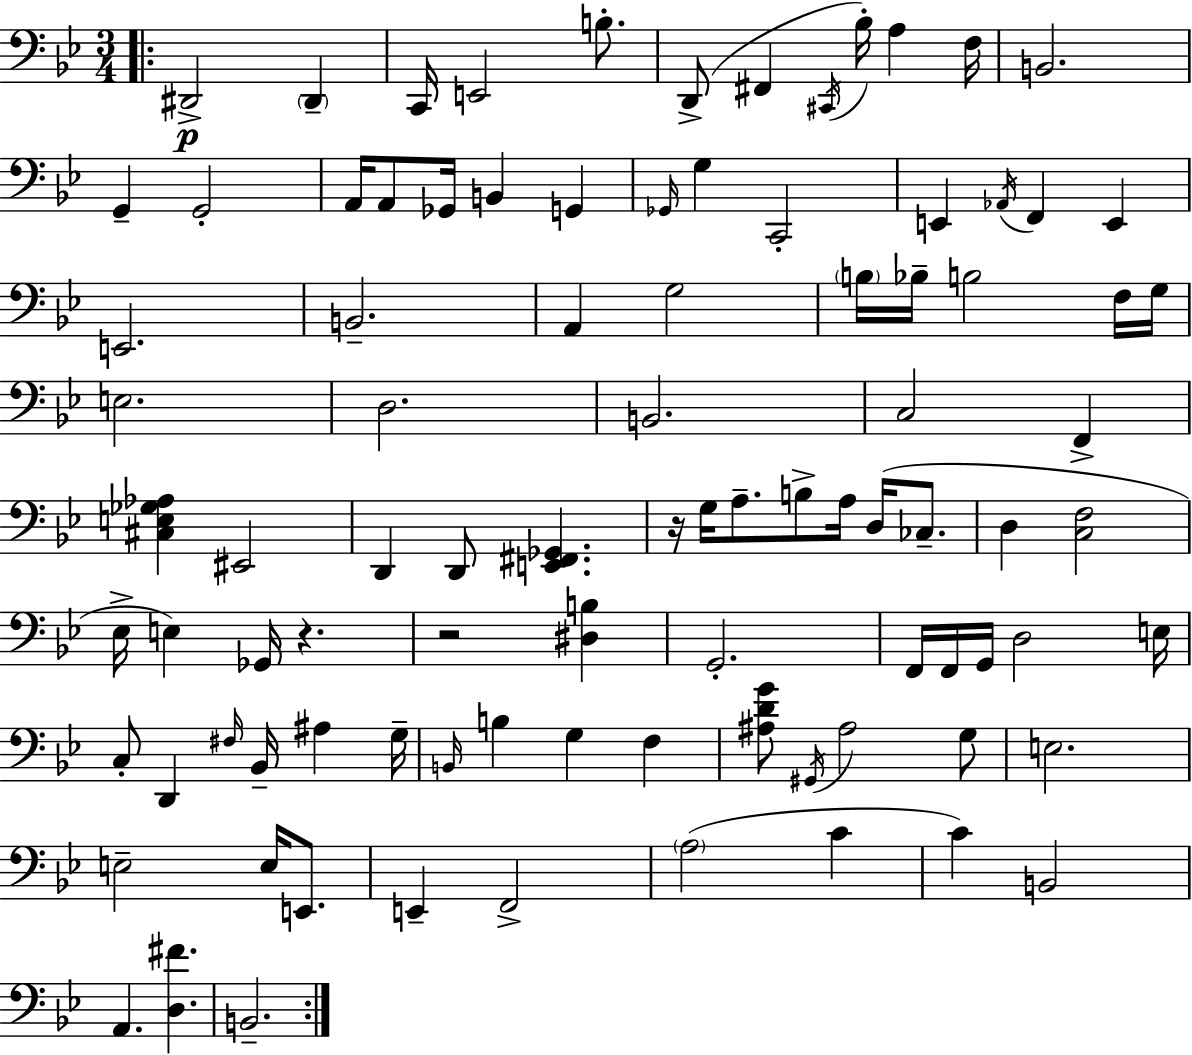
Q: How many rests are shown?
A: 3